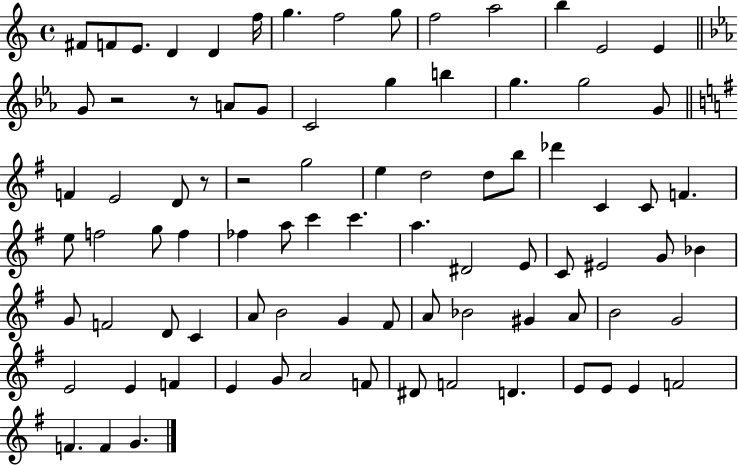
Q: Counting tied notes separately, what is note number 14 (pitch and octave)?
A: E4